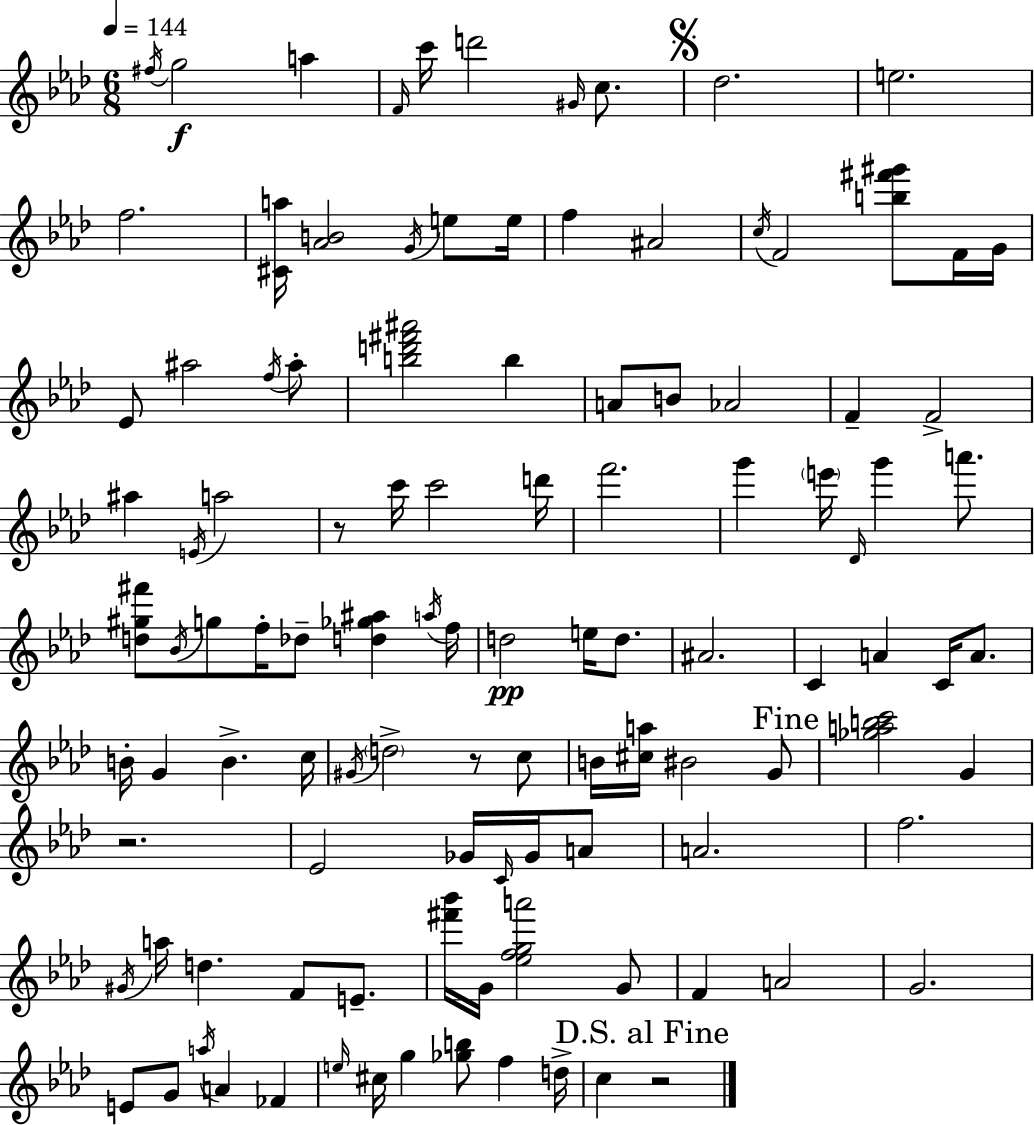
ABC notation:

X:1
T:
M:6/8
L:1/8
Q:1/4=144
K:Ab
{/^f/2} !f!g4 =a2 | {F/2} c'/2 =d'4 {^G/2} c3/2 !segno!| d6 | =e6 |
f6 | [^C=a]/2 [_A=B]4 {/G/2} =e =e/2 | f2 ^A4 | {/c/2} F4 [=b^f'^g'] =F/2 =G/2 |
E ^a4 {/f/2} .^a | [=b=d'^f'^a']4 =b2 | =A =B _A4 | !tenuto!F2 !accent!F4 |
^a2 {/=E/2} =a4 | z c'/2 c'4 =d'/2 | f'6 | g'2 =e'/2 {D/2} g'2 =a'3/2 |
[=d^g^f'] {/B/2} =g .=f/2 !tenuto!_d [=d_g^a]2 {/=a/2} =f/2 | !pp!=d4 =e/2 =d3/2 | ^A6 | C2 =A2 C/2 =A3/2 |
.=B/2 G2 !accent!=B3 c/2 | {/^G/2} !accent!=d4 z c | =B/2 [^c=a]/2 ^B4 G "^Fine"| [_g=a=bc']4 =G2 |
z6 | E4 _G/2 {C/2} _G/2 =A | =A6 | f6 |
{/^G/2} =a/2 =d3 F !tenuto!=E3/2 | [^f'b']/2 G/2 [e=fg=a']4 G | F2 =A4 | G6 |
=E G {/=a/2} =A2 _F2 | {=e/2} ^c/2 g2 [_g=b] f2 !accent!=d/2 | c2 z4 "^D.S. al Fine"|]